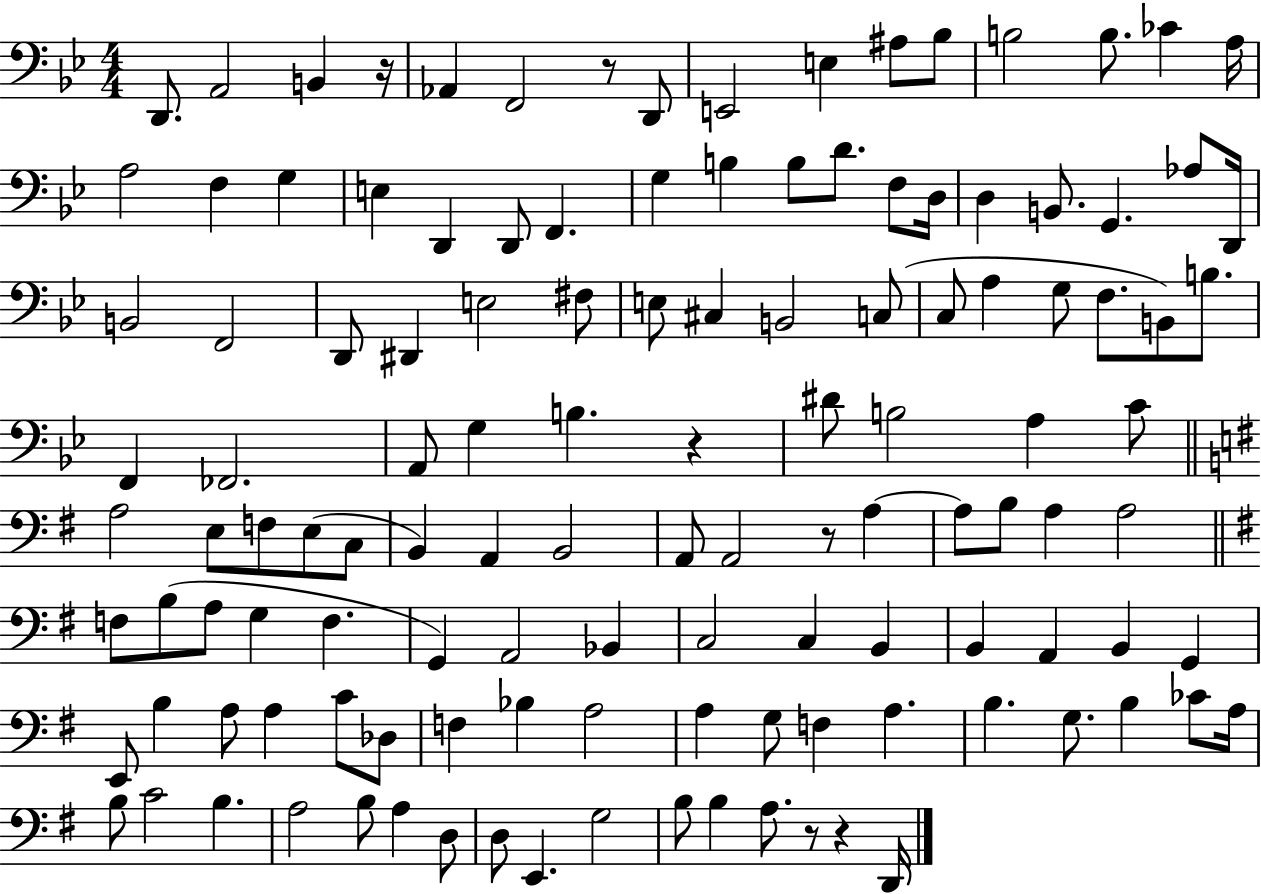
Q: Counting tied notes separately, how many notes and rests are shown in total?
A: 125